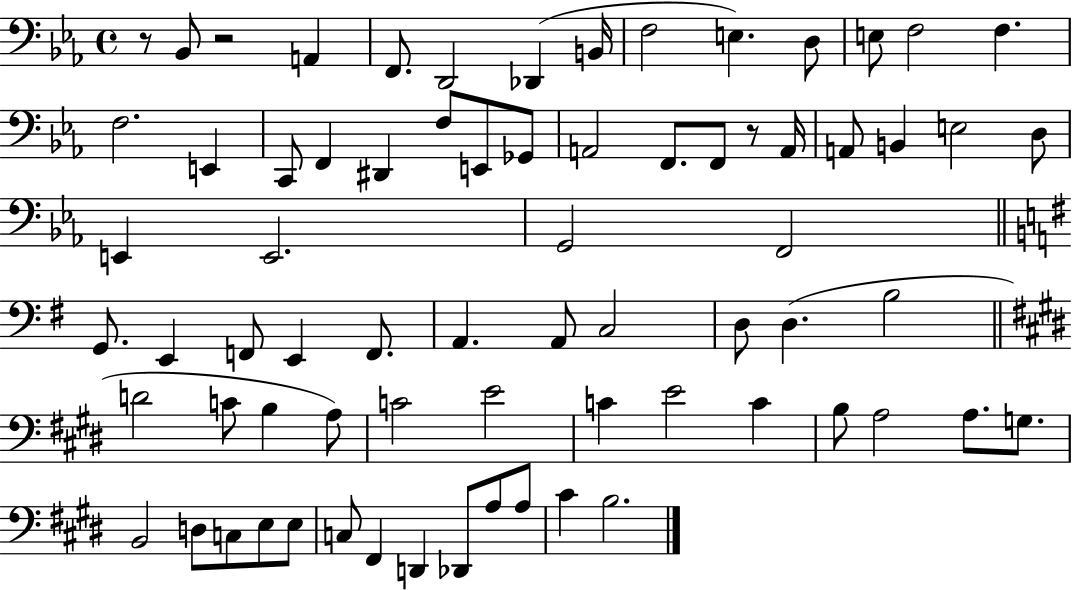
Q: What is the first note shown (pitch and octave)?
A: Bb2